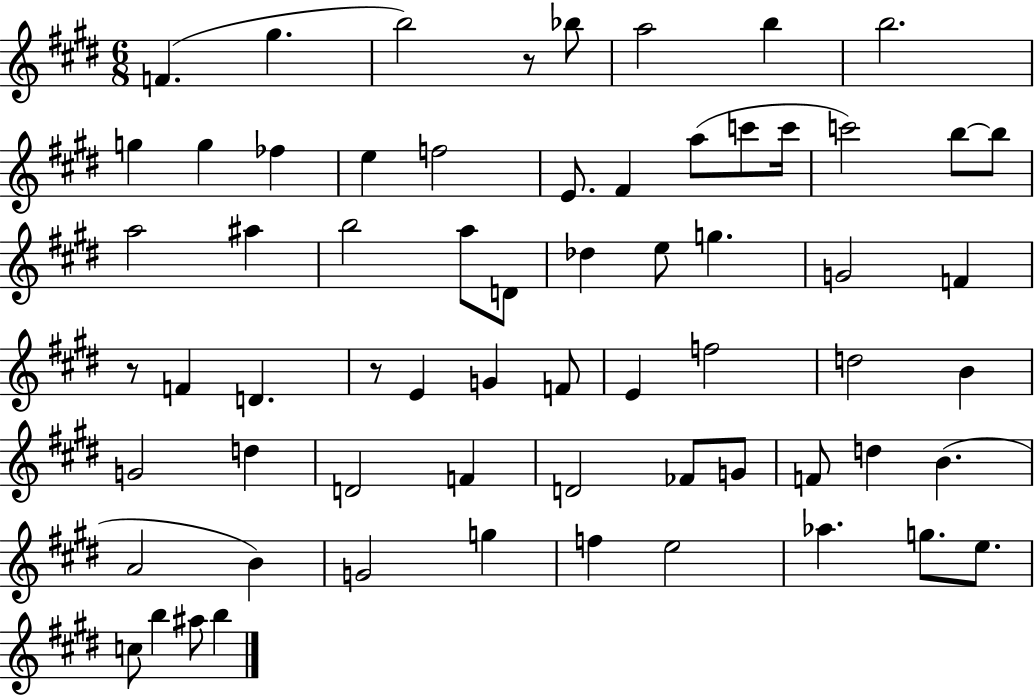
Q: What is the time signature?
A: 6/8